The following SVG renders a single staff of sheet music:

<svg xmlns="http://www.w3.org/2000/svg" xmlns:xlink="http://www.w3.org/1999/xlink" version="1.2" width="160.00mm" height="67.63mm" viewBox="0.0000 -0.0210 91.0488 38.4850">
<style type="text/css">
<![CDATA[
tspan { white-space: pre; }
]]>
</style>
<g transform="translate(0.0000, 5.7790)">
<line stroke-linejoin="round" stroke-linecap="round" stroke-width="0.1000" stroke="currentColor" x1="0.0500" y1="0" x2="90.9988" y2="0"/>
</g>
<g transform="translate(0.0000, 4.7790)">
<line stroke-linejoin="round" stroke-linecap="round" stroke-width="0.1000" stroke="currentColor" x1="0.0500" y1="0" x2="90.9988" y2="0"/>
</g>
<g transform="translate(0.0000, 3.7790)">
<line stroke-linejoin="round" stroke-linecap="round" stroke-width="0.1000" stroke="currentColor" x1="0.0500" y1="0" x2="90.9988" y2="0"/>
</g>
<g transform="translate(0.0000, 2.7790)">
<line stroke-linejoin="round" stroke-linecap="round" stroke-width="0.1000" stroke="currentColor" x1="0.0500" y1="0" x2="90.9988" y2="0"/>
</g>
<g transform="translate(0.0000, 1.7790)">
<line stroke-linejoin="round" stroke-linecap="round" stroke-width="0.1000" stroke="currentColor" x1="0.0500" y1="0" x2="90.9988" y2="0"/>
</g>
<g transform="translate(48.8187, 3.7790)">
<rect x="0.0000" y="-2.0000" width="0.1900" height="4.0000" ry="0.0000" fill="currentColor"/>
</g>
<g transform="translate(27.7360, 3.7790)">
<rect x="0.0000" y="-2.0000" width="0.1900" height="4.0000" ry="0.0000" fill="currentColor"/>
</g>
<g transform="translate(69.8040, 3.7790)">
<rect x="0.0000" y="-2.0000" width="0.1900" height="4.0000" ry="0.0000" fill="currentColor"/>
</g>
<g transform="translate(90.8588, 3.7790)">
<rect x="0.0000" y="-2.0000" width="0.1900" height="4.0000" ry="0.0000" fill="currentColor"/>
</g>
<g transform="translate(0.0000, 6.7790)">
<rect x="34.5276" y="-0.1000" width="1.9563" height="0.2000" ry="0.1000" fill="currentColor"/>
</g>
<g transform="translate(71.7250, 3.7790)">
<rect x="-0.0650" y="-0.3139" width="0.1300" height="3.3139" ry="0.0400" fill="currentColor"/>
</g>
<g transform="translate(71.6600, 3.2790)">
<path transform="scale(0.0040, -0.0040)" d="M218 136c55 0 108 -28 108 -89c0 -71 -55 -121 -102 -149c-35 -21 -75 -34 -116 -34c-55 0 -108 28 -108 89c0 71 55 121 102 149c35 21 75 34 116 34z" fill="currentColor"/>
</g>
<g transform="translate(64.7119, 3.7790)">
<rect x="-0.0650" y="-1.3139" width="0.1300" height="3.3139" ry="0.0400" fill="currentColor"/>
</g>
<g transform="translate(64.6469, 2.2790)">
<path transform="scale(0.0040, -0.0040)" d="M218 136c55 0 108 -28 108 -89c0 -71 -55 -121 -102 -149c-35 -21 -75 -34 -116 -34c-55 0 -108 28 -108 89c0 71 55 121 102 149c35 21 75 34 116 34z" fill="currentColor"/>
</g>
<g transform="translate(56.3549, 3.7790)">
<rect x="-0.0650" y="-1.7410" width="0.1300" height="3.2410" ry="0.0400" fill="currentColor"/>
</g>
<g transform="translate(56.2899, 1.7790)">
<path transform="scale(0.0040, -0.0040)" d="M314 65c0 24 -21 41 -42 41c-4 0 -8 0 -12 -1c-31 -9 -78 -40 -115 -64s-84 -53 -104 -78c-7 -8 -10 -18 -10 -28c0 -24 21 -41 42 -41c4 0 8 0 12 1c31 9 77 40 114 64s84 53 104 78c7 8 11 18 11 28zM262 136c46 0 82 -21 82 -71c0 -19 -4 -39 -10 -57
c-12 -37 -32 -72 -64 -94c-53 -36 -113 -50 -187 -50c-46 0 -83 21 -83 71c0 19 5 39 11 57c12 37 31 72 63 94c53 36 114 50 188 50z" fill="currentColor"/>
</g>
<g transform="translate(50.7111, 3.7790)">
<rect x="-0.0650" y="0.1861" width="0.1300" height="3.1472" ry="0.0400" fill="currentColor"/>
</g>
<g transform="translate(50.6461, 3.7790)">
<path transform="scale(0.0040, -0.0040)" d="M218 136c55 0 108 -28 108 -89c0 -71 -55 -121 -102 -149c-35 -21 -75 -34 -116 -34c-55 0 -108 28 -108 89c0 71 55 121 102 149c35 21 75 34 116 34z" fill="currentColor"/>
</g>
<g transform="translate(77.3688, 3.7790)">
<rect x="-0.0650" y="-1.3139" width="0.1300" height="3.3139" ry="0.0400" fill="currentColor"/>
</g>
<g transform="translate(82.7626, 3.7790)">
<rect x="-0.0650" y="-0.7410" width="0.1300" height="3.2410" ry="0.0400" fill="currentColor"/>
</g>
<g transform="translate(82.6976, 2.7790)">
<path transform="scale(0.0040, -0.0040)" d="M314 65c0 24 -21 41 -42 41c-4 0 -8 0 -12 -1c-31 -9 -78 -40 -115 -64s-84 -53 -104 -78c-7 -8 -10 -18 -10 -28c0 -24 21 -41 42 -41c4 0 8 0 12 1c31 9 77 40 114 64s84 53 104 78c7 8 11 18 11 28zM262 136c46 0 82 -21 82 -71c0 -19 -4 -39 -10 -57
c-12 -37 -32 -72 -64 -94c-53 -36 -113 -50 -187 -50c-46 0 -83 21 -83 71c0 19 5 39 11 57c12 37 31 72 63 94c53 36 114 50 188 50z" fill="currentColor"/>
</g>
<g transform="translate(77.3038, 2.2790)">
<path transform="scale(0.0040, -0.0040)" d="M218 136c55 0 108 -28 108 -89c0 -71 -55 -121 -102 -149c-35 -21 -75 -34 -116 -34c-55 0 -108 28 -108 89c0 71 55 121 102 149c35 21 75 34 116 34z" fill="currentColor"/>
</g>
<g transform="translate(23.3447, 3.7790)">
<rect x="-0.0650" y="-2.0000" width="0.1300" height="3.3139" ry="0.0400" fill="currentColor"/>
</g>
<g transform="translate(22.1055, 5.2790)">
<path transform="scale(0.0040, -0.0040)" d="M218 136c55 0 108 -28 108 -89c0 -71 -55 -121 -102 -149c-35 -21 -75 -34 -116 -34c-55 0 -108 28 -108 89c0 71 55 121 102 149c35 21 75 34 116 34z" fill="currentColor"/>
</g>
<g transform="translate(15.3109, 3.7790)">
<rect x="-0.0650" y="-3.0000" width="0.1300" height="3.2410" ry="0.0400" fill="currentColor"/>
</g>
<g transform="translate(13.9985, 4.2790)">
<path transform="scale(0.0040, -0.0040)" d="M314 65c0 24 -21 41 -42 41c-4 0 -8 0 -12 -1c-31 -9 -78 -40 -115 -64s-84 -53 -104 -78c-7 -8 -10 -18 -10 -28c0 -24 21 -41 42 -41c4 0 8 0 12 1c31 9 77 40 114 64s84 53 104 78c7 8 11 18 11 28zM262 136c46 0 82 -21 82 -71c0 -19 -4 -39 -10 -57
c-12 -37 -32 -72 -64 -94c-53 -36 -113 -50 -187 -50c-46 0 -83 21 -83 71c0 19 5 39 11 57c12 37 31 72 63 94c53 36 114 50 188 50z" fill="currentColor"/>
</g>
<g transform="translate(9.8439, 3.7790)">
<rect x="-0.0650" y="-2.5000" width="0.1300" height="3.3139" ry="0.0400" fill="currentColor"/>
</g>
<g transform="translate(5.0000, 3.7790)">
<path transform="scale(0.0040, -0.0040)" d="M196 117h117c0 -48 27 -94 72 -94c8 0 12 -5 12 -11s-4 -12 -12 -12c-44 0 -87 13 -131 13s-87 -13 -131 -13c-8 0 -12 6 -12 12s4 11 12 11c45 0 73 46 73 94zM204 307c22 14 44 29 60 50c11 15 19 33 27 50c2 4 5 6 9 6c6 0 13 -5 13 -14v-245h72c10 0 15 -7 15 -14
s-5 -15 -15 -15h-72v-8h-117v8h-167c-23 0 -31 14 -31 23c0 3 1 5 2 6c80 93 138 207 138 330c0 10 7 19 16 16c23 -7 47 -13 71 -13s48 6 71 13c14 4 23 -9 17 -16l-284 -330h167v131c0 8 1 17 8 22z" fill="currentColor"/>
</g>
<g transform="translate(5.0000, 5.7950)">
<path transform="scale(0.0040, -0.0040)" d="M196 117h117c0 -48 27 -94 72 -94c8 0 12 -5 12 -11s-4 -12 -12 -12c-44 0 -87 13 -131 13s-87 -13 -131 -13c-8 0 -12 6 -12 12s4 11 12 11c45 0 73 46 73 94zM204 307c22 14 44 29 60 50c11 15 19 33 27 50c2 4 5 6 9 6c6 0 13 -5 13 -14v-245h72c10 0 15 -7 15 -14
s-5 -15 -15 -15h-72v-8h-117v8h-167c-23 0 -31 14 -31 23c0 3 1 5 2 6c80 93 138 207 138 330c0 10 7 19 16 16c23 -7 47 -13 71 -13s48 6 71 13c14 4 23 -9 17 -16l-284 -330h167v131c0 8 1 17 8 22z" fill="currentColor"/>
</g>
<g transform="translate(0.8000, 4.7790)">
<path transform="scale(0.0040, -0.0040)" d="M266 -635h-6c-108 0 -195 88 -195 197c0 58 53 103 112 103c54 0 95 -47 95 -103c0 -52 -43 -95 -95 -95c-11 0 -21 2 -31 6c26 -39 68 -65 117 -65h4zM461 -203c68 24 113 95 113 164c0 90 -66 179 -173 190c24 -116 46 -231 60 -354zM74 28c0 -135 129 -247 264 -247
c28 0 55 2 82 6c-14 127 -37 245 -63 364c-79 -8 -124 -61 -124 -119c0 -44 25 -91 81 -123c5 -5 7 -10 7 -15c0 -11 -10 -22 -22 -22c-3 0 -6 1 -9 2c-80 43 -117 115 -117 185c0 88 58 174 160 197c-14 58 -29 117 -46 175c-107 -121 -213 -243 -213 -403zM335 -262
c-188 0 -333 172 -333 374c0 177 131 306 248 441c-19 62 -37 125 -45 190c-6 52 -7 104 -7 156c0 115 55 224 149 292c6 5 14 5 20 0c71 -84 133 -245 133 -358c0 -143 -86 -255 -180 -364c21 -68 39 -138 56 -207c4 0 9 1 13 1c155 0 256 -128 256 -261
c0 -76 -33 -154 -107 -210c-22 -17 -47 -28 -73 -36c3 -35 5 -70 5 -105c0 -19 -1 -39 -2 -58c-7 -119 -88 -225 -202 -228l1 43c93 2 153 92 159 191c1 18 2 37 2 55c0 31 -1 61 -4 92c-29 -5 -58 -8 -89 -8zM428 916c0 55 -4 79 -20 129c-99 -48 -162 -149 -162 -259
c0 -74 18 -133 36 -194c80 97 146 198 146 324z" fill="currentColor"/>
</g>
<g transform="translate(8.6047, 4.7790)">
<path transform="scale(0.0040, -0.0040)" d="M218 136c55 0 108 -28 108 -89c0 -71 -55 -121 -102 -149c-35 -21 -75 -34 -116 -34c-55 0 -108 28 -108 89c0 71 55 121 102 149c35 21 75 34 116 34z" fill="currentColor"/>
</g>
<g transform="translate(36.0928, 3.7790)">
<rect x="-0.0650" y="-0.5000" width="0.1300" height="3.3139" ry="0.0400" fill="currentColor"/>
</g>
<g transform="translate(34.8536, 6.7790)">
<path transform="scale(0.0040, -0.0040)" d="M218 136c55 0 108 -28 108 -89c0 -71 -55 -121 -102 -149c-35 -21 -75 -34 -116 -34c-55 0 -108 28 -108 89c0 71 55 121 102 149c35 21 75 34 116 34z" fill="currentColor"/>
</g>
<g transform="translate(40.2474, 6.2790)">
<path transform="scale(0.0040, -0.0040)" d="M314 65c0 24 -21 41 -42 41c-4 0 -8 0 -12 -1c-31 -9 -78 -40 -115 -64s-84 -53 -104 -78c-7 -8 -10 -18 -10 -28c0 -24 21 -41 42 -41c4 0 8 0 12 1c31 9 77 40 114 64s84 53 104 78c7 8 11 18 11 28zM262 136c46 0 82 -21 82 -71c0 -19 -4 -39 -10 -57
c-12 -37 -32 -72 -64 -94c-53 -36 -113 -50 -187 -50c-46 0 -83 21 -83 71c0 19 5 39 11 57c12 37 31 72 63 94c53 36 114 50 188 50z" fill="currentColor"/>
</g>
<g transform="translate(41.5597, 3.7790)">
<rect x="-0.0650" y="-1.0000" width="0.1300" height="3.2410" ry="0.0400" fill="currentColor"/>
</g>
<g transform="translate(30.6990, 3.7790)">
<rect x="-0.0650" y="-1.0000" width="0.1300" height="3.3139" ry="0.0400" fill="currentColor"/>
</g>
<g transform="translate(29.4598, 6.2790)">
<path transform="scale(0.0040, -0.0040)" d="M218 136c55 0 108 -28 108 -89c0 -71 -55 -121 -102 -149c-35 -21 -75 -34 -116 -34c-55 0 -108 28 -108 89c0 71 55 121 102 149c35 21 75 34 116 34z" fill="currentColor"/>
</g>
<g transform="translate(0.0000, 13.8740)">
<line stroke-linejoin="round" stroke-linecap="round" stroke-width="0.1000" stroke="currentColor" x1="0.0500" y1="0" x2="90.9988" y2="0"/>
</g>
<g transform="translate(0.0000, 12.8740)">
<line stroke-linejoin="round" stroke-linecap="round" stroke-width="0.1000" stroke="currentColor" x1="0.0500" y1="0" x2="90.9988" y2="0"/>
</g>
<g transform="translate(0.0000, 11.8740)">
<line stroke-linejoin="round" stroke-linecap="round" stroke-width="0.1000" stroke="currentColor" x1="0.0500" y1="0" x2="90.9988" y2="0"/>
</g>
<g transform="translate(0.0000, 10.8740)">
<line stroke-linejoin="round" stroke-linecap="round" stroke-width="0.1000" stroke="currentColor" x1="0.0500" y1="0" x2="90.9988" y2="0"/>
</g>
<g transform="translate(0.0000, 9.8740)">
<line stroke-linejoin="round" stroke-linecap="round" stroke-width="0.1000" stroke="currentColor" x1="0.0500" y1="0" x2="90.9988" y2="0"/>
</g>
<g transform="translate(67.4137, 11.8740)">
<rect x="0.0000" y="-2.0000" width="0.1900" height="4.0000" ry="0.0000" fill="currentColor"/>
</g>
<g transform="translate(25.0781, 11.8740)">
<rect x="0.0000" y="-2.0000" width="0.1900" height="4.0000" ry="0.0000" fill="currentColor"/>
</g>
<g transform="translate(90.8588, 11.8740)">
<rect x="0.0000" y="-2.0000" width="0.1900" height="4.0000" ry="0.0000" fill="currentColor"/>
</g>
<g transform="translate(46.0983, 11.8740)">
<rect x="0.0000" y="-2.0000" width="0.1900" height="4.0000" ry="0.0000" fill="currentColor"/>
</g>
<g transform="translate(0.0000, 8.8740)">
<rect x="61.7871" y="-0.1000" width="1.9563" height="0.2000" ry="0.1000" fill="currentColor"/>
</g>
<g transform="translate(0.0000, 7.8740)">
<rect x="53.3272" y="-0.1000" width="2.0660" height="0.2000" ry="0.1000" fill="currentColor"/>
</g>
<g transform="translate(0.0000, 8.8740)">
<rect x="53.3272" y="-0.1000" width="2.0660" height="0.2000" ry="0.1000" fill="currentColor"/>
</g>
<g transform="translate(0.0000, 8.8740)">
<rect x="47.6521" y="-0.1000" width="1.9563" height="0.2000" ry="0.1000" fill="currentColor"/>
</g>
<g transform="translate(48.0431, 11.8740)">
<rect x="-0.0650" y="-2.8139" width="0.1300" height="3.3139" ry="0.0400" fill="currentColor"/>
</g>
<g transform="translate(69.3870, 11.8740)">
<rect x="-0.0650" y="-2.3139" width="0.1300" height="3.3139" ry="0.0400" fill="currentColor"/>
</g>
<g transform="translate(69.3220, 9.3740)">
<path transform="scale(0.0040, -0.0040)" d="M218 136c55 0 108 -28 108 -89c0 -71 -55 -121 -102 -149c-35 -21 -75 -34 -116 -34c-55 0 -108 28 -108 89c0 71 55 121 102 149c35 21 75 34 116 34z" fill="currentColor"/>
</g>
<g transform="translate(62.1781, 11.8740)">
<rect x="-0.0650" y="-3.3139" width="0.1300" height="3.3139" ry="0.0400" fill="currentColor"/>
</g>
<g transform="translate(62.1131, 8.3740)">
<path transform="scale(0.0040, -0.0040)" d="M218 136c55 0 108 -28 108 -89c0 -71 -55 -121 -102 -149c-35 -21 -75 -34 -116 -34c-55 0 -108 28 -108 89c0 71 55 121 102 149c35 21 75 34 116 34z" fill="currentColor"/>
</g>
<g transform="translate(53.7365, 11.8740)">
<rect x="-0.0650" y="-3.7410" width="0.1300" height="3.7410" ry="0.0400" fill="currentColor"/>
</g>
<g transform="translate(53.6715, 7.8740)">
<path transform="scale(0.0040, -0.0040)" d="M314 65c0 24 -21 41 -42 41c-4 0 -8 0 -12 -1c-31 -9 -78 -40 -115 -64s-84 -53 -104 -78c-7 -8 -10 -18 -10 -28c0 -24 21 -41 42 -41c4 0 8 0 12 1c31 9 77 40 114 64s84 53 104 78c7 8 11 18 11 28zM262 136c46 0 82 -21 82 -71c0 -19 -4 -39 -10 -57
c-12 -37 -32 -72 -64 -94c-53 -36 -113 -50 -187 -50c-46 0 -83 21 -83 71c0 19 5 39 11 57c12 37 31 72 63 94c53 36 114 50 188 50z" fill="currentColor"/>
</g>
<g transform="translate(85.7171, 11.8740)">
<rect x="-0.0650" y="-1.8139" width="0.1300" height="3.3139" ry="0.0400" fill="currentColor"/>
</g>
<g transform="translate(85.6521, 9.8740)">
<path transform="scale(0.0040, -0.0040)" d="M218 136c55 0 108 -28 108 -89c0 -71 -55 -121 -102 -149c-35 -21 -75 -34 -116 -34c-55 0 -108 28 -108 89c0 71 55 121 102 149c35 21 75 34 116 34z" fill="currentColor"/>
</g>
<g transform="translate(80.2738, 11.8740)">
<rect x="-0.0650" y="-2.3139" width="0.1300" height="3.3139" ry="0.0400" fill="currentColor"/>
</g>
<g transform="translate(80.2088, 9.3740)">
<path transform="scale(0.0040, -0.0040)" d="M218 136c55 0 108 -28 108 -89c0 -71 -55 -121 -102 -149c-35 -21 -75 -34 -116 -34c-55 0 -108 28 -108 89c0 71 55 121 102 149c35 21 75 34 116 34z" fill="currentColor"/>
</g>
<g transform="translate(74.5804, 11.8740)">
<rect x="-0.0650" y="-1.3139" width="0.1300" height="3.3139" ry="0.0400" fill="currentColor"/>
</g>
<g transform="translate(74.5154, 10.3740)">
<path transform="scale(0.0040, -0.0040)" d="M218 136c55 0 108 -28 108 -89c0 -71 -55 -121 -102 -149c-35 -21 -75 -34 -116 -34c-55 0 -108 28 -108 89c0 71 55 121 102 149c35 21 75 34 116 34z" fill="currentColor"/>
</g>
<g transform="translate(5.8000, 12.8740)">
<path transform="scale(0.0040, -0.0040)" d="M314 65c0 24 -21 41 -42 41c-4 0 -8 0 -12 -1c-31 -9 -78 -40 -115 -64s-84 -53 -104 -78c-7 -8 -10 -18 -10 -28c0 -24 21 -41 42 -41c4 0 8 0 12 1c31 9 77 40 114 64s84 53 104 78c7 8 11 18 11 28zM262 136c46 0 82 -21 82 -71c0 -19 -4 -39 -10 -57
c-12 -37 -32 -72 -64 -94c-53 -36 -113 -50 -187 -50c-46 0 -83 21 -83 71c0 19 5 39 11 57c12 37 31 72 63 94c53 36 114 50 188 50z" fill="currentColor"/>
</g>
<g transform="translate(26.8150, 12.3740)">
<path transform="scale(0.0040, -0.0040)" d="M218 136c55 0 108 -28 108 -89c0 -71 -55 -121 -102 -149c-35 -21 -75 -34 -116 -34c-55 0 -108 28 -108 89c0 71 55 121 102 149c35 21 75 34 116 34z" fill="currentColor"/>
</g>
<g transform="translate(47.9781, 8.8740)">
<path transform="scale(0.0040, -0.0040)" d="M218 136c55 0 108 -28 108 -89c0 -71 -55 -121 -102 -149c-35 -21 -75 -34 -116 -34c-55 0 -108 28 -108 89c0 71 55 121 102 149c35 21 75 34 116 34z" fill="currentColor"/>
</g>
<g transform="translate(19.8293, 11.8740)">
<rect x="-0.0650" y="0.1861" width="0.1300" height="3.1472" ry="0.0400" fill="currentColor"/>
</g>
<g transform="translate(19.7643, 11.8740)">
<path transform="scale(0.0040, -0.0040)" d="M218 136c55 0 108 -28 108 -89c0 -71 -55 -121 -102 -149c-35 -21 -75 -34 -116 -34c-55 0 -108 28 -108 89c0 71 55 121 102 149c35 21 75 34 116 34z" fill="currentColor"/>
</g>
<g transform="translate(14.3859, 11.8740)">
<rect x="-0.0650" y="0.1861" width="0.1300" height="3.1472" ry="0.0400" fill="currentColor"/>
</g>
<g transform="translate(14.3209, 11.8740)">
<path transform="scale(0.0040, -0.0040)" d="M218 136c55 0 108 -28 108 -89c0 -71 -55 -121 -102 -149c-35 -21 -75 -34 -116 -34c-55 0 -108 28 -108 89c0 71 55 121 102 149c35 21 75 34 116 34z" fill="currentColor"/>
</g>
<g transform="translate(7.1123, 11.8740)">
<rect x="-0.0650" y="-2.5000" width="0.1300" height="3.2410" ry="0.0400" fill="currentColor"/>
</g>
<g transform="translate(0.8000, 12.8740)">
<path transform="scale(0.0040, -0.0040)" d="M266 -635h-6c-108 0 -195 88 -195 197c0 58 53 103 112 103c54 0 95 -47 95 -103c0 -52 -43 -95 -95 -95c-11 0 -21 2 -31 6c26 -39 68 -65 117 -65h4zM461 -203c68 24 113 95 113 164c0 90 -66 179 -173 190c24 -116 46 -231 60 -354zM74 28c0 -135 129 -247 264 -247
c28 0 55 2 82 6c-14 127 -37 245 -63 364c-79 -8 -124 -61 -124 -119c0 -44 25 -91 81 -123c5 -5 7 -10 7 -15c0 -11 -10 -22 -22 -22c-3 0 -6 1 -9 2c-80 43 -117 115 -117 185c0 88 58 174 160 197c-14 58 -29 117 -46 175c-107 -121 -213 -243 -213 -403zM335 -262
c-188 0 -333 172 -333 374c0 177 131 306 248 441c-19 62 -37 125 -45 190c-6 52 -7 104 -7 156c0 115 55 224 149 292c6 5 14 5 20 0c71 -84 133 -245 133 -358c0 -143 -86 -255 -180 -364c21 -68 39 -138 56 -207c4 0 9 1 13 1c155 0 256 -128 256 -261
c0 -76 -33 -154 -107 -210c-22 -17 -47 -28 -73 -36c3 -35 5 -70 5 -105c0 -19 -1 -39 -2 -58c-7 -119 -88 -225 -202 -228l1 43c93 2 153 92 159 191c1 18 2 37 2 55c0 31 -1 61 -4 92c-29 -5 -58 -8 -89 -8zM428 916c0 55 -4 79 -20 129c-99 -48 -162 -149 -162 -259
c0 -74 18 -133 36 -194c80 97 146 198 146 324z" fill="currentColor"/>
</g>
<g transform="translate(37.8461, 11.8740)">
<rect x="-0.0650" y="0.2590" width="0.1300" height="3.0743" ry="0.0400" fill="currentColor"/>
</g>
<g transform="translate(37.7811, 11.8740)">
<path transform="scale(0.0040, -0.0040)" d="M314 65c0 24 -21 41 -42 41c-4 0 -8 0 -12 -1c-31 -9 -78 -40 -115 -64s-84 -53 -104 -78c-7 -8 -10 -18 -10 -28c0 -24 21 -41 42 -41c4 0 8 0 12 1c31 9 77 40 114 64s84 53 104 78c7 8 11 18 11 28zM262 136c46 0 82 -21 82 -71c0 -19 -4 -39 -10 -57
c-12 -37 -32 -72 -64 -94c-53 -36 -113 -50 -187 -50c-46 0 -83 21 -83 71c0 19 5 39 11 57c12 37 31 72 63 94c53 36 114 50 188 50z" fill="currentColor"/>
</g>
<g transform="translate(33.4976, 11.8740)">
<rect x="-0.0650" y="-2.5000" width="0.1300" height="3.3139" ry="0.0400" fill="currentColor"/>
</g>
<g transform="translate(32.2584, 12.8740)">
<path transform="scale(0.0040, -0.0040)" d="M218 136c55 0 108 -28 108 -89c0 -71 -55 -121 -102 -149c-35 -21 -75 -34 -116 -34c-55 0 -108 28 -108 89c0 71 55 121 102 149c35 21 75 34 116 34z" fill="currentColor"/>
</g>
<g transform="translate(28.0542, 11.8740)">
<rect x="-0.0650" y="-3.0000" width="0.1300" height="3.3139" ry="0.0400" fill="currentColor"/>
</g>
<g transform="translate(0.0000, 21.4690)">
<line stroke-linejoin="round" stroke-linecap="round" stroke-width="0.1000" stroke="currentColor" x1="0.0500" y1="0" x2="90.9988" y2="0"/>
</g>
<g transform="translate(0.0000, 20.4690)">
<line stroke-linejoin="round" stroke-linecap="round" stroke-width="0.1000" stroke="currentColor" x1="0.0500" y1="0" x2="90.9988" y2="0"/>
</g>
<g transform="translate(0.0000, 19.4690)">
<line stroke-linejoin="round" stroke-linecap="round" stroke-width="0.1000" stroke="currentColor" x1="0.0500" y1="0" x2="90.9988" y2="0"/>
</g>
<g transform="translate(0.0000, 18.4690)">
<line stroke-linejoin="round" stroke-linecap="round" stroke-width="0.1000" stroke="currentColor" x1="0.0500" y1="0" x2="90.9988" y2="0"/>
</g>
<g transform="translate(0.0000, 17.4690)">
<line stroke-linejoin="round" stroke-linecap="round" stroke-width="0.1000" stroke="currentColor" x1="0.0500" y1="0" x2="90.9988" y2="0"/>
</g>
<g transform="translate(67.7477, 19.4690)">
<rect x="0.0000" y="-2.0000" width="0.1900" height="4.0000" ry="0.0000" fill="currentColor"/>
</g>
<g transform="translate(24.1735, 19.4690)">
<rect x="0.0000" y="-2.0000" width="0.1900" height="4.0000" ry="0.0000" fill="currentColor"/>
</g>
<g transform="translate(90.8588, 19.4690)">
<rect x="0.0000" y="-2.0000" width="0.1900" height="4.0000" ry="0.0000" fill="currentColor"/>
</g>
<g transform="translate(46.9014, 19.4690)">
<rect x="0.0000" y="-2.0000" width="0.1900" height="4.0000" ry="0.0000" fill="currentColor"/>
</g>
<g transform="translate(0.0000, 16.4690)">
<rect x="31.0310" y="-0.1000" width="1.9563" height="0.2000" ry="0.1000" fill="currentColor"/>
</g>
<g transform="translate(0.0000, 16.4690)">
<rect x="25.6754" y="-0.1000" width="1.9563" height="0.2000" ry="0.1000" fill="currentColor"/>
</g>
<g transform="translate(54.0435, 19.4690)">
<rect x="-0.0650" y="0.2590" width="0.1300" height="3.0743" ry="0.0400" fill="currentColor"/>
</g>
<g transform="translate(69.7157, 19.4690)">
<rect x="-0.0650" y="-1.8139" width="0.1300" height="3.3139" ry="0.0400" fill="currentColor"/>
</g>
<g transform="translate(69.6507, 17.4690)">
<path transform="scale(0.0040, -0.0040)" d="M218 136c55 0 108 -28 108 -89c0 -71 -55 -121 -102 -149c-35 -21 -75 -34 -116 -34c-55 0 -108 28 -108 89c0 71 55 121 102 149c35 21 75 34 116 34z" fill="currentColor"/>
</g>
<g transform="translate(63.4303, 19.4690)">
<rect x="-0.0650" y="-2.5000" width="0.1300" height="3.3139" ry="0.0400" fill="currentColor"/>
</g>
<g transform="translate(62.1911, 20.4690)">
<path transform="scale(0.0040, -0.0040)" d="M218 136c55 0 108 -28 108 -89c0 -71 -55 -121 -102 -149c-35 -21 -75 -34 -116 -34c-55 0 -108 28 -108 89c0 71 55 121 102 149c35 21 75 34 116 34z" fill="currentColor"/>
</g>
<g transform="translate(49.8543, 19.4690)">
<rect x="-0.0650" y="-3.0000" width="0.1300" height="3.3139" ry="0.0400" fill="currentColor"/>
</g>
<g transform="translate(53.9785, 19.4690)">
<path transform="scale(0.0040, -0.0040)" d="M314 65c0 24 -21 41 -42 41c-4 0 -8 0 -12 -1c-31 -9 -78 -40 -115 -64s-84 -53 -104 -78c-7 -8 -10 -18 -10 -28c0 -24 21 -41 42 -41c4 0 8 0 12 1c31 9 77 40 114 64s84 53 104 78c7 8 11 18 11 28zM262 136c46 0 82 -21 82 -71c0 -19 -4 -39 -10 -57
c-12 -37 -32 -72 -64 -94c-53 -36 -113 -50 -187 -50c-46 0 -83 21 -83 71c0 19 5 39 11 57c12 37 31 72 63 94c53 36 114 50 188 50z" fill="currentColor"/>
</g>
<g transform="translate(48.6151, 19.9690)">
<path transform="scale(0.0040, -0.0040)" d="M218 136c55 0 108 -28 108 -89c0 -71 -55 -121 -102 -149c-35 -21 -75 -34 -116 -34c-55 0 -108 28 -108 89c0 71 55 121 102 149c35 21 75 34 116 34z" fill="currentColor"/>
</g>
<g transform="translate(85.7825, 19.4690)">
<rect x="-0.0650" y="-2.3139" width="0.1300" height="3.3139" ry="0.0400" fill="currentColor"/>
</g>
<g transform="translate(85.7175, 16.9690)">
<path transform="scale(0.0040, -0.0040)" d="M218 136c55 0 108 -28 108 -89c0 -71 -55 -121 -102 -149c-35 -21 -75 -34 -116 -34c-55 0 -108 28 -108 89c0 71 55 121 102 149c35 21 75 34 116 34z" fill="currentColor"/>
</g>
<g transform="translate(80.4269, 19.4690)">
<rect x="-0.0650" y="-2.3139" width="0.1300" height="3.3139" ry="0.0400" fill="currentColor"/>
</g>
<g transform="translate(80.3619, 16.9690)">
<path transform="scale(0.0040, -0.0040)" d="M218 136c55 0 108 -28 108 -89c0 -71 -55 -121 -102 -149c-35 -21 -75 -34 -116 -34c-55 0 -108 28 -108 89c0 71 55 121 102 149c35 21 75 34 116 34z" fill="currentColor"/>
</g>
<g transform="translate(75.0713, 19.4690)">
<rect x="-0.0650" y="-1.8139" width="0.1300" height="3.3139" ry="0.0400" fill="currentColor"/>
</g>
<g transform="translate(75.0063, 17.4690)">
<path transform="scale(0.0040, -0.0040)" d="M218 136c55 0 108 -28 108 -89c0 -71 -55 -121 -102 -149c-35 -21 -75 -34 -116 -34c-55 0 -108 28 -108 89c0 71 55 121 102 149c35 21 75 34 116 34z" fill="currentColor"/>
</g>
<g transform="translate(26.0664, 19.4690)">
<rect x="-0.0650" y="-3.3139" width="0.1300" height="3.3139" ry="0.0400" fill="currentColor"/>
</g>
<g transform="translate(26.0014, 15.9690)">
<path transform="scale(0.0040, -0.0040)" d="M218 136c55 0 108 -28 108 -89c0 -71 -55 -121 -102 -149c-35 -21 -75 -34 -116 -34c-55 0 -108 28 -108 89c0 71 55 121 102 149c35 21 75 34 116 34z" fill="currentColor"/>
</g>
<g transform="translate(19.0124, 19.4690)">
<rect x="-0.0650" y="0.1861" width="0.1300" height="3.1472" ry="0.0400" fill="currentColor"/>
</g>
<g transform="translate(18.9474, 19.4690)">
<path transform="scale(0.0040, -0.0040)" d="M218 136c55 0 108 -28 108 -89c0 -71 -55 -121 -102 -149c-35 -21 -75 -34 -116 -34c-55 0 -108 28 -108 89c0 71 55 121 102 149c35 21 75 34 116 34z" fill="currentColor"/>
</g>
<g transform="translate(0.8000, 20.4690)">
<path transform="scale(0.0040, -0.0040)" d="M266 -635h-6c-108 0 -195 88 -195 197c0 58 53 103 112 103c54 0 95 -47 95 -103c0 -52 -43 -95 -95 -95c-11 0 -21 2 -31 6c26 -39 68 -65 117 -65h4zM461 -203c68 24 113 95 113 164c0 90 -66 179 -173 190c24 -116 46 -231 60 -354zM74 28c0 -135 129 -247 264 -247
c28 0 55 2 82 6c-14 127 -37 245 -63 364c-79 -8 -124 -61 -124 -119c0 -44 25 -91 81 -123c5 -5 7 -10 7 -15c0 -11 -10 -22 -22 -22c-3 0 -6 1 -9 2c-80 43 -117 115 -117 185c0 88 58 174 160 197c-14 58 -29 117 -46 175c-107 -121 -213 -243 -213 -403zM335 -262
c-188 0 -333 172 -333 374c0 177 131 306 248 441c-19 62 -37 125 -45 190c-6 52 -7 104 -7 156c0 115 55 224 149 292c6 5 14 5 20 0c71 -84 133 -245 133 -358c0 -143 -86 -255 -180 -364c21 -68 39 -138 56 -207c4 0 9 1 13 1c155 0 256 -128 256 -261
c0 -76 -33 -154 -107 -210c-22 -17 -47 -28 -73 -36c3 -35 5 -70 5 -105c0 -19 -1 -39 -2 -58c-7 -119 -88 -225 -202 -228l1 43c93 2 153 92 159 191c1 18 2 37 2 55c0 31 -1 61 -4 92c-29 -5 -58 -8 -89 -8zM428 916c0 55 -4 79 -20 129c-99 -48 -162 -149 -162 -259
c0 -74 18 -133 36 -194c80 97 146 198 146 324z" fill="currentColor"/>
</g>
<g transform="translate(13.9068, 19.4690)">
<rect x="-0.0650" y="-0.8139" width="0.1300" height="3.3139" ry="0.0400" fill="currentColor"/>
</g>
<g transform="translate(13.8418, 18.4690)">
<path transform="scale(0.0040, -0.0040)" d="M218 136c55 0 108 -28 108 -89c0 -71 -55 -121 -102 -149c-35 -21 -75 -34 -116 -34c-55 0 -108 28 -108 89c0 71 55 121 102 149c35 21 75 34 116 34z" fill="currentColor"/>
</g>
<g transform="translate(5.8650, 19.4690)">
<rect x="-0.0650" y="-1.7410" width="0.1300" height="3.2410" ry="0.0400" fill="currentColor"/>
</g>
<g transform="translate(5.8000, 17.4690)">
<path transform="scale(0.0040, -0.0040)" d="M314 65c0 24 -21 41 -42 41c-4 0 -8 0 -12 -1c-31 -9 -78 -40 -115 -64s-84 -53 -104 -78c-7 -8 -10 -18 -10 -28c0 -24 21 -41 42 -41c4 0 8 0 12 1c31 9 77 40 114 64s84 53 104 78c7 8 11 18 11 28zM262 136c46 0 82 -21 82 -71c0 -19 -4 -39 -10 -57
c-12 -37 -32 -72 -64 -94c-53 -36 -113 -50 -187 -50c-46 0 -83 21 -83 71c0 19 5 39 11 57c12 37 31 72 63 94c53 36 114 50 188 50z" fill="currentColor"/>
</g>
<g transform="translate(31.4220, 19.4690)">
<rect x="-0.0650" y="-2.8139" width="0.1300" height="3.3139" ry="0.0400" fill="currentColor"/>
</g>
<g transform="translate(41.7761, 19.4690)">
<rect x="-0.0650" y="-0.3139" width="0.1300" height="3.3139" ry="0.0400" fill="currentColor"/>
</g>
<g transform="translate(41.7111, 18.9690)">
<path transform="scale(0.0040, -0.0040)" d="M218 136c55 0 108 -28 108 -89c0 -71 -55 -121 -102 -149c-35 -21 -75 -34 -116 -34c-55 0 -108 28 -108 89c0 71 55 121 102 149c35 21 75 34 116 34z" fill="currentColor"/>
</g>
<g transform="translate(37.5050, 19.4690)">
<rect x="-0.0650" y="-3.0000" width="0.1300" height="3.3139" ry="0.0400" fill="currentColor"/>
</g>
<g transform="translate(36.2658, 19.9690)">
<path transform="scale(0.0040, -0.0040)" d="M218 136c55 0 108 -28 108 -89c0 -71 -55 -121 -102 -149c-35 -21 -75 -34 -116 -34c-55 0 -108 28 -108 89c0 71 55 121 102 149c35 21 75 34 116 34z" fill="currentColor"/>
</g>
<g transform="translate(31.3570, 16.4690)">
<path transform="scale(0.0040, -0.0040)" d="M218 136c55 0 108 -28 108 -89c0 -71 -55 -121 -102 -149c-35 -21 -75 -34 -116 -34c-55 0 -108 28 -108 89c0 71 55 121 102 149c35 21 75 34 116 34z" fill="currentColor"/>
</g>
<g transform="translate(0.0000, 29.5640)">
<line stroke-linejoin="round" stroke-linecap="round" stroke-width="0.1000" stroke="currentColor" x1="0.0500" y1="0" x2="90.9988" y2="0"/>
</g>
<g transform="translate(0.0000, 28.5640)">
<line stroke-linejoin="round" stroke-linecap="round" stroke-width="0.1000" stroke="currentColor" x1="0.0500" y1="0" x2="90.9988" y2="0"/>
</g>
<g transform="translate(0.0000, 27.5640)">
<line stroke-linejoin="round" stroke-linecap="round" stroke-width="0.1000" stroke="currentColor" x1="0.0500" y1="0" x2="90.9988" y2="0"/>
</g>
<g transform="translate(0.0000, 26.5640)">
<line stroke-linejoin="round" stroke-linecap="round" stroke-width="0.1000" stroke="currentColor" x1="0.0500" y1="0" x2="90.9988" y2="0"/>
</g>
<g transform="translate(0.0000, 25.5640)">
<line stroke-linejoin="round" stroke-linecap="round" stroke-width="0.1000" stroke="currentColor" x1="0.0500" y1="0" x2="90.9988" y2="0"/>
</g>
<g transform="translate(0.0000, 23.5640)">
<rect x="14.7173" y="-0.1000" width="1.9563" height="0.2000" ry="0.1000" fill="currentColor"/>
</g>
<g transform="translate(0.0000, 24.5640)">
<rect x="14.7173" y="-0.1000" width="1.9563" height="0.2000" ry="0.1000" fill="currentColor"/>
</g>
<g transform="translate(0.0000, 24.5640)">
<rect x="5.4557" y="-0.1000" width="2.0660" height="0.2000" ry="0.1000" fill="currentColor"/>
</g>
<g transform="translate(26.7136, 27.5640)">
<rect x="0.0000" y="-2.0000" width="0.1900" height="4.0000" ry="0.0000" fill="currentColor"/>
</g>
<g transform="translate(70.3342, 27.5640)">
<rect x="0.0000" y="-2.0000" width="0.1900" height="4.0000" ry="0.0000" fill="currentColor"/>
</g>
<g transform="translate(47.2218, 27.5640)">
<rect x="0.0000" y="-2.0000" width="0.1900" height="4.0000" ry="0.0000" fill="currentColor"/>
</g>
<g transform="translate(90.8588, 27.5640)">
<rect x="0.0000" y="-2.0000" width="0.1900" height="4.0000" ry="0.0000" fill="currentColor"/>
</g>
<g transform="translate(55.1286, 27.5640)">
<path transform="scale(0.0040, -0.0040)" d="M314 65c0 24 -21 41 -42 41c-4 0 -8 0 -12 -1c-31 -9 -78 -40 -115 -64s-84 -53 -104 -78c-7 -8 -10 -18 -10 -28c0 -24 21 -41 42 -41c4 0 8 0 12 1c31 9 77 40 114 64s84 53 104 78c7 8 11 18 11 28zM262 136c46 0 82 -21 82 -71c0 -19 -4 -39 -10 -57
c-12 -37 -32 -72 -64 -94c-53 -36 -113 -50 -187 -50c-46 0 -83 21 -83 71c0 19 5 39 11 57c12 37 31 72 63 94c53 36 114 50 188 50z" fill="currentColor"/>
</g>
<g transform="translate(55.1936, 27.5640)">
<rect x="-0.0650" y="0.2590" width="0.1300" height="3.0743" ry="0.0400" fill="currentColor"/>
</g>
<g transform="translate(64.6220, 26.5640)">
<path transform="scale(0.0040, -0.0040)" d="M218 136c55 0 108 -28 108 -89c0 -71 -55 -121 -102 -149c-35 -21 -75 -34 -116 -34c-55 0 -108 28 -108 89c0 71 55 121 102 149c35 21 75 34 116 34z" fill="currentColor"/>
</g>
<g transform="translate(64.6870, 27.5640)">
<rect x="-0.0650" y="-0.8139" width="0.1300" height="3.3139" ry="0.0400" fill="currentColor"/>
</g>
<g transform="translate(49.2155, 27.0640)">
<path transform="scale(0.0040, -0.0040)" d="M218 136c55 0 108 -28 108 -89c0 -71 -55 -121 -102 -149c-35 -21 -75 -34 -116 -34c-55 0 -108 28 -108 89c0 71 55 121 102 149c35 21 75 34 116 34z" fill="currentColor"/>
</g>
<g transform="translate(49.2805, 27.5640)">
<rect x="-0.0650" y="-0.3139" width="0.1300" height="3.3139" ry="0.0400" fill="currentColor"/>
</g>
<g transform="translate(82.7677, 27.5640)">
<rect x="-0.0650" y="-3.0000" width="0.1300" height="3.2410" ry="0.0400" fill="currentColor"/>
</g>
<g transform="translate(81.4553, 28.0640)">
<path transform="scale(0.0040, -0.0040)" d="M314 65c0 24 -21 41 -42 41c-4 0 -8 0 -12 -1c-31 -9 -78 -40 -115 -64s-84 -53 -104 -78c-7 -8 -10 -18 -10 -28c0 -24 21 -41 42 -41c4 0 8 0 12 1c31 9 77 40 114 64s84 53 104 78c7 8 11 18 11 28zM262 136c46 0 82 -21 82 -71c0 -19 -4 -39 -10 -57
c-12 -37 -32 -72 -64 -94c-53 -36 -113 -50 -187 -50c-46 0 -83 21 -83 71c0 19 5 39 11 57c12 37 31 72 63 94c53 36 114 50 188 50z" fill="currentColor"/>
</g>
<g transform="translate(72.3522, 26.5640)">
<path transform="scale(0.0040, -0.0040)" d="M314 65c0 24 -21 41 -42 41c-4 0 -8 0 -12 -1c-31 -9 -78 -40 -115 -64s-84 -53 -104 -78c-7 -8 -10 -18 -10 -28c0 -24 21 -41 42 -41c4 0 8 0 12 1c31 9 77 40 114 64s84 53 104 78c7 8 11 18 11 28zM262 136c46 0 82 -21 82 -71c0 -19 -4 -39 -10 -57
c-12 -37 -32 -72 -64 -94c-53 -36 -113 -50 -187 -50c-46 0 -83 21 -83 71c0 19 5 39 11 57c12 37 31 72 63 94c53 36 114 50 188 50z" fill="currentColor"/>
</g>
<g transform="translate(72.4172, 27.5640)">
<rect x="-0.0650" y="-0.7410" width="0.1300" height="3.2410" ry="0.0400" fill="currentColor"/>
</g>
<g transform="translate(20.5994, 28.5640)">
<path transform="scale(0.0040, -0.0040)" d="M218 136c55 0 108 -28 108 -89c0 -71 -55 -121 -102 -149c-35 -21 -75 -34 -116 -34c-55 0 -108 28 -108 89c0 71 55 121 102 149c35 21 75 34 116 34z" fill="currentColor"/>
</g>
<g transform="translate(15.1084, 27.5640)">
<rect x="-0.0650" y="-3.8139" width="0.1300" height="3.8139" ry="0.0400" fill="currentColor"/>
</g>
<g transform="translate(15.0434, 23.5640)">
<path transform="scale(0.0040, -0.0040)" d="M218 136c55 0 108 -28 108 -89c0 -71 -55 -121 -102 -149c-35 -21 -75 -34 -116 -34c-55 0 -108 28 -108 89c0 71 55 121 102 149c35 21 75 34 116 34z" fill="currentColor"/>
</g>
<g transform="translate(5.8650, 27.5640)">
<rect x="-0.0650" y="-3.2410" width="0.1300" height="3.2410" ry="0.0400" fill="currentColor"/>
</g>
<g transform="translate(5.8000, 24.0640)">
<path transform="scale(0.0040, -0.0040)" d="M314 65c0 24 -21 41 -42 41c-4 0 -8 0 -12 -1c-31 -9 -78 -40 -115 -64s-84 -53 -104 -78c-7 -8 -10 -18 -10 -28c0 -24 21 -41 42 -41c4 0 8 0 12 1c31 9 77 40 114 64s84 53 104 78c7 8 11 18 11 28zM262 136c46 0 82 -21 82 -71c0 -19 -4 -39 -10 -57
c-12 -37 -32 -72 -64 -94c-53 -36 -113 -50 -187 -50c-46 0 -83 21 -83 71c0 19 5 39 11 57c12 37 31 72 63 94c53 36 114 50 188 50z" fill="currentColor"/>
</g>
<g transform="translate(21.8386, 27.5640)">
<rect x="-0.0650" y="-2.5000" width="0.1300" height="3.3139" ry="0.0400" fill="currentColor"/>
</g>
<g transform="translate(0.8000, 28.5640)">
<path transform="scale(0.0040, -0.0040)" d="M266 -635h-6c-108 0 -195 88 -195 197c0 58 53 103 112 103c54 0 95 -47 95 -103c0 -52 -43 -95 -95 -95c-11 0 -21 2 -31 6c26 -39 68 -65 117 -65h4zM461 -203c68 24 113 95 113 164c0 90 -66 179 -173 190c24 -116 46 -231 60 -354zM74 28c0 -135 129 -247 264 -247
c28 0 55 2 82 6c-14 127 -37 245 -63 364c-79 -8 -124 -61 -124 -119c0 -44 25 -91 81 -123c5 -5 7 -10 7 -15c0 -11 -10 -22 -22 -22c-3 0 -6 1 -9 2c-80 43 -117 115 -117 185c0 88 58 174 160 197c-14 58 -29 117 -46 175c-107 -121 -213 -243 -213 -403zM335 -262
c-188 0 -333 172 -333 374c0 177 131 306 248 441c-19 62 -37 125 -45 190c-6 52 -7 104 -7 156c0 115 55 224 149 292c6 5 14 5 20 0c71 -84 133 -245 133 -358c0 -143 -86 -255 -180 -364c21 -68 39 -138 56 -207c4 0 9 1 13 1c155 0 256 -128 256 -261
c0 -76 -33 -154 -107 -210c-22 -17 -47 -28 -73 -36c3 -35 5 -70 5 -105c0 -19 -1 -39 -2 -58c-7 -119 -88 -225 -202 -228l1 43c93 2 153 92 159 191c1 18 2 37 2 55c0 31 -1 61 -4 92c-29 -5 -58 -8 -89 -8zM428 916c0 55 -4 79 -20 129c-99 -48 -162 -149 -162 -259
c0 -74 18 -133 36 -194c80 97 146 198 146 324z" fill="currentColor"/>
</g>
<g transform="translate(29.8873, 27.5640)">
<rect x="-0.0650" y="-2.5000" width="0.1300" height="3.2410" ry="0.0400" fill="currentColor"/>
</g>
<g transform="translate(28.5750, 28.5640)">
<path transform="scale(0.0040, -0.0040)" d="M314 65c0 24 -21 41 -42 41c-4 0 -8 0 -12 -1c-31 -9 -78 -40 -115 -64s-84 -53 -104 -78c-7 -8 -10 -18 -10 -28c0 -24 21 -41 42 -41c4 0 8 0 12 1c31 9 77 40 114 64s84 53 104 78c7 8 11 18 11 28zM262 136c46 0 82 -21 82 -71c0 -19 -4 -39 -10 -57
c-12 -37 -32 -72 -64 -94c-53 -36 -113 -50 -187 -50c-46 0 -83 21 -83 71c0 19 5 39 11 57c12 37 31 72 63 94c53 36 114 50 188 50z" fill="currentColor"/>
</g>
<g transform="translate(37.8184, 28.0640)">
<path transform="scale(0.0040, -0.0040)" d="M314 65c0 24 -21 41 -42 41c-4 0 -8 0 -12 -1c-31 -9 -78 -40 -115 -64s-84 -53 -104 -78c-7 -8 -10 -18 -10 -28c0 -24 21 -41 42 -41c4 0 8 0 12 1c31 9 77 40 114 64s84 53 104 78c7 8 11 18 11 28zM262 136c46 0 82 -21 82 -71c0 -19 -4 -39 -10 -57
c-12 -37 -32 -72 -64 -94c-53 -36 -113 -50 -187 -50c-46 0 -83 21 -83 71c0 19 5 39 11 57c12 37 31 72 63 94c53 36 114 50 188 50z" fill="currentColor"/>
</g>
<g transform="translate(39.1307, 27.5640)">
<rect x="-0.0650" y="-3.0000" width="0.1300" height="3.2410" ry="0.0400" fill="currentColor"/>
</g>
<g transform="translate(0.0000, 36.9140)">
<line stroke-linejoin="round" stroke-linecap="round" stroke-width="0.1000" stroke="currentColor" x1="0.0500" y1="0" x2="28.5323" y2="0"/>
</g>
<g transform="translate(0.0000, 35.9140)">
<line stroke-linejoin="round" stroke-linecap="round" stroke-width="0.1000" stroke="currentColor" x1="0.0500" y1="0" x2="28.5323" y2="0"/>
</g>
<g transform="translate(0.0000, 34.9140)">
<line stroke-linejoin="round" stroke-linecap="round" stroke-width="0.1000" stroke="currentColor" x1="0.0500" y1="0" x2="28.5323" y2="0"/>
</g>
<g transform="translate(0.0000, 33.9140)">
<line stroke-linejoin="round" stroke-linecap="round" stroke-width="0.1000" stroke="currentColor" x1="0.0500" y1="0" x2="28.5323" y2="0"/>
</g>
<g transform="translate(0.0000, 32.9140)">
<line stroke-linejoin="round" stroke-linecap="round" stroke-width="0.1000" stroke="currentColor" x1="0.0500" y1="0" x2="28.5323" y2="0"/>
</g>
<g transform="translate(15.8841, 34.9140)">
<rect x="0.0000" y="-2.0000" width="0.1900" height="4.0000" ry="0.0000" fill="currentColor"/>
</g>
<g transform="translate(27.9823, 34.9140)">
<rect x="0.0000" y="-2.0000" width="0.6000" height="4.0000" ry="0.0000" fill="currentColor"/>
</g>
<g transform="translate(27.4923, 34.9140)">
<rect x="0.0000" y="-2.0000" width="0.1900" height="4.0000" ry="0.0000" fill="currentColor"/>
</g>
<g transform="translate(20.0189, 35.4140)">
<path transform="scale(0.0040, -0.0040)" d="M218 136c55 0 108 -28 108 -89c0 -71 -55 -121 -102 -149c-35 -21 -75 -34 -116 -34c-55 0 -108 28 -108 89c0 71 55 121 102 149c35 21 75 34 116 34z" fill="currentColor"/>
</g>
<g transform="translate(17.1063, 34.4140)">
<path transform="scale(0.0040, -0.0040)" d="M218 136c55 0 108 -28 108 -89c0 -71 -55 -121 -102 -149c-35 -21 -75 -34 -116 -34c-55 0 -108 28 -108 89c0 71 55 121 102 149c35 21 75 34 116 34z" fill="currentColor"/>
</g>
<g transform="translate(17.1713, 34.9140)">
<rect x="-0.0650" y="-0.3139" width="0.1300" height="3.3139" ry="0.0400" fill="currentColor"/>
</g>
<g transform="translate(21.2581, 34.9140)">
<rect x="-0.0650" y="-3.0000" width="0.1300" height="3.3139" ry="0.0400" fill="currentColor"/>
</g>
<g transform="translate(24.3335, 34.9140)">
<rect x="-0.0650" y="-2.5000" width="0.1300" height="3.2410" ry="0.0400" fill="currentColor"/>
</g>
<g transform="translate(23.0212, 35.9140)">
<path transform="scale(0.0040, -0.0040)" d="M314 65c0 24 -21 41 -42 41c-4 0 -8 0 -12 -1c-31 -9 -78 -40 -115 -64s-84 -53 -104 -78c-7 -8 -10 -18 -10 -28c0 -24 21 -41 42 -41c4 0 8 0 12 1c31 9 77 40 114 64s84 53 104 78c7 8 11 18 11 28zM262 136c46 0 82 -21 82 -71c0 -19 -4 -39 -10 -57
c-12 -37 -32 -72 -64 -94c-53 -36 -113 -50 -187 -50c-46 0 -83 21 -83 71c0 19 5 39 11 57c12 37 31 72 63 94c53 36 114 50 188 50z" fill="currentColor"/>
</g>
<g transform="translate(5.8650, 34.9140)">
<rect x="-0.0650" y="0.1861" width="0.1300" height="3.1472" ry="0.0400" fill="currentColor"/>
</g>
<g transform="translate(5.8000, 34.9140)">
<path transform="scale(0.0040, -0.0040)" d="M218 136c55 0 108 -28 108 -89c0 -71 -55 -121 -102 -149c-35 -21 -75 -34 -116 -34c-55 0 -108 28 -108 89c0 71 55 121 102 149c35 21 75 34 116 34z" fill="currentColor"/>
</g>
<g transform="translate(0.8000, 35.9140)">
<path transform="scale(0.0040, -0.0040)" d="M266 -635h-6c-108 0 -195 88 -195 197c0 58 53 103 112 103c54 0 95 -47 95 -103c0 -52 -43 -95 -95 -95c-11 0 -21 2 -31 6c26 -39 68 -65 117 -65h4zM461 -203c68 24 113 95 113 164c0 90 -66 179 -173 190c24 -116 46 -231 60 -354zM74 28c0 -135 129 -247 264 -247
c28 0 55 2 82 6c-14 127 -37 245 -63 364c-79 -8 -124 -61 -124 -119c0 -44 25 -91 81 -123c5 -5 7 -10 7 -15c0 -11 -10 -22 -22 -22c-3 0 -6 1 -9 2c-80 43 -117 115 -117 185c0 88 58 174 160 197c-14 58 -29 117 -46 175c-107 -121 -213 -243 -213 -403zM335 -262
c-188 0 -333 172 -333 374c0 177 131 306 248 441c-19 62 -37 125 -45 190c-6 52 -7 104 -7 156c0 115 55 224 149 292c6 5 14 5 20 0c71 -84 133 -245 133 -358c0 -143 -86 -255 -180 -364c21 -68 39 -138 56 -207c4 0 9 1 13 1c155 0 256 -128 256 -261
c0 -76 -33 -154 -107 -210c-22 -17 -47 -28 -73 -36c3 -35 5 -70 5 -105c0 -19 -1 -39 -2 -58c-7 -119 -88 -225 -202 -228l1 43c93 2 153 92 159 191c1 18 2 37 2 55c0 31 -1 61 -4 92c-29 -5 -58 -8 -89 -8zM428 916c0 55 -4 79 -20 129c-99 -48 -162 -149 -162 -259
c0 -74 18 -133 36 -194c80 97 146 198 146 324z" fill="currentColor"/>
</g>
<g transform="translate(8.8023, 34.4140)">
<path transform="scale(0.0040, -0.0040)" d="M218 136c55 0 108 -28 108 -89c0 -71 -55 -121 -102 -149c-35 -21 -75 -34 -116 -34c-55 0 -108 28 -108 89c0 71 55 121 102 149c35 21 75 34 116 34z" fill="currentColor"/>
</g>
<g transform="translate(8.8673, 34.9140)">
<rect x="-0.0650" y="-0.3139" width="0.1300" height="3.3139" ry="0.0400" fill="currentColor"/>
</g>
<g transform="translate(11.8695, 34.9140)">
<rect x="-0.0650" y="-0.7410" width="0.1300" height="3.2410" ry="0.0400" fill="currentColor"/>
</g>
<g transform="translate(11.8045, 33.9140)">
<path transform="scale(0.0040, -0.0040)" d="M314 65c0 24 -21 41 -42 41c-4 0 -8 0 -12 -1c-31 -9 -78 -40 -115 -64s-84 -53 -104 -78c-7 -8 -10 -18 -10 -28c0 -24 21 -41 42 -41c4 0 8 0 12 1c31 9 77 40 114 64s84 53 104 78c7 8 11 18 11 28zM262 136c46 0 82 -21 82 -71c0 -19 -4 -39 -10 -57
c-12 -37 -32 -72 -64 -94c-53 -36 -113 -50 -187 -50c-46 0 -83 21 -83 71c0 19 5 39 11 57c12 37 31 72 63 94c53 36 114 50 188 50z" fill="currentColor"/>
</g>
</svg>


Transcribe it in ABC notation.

X:1
T:
M:4/4
L:1/8
K:C
G2 A4 F2 | D2 C2 D4 | B2 f4 e2 | c2 e2 d4 |
G4 B2 B2 | A2 G2 B4 | a2 c'4 b2 | g2 e2 g2 f2 |
f4 d2 B2 | b2 a2 A2 c2 | A2 B4 G2 | f2 f2 g2 g2 |
b4 c'2 G2 | G4 A4 | c2 B4 d2 | d4 A4 |
B2 c2 d4 | c2 A2 G4 |]